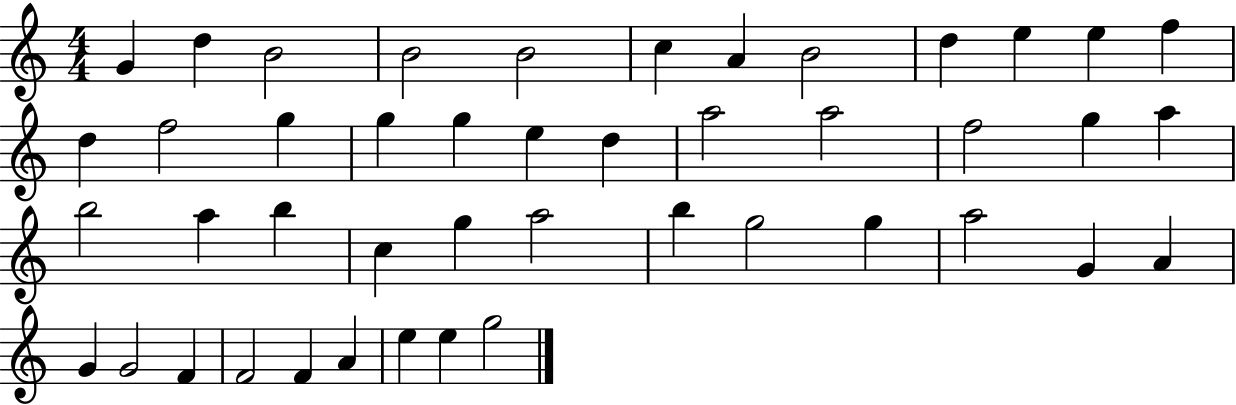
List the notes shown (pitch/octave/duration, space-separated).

G4/q D5/q B4/h B4/h B4/h C5/q A4/q B4/h D5/q E5/q E5/q F5/q D5/q F5/h G5/q G5/q G5/q E5/q D5/q A5/h A5/h F5/h G5/q A5/q B5/h A5/q B5/q C5/q G5/q A5/h B5/q G5/h G5/q A5/h G4/q A4/q G4/q G4/h F4/q F4/h F4/q A4/q E5/q E5/q G5/h